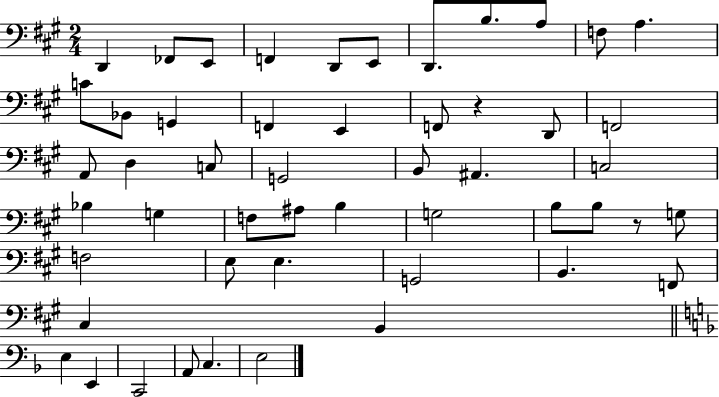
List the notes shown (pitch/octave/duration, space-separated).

D2/q Fb2/e E2/e F2/q D2/e E2/e D2/e. B3/e. A3/e F3/e A3/q. C4/e Bb2/e G2/q F2/q E2/q F2/e R/q D2/e F2/h A2/e D3/q C3/e G2/h B2/e A#2/q. C3/h Bb3/q G3/q F3/e A#3/e B3/q G3/h B3/e B3/e R/e G3/e F3/h E3/e E3/q. G2/h B2/q. F2/e C#3/q B2/q E3/q E2/q C2/h A2/e C3/q. E3/h